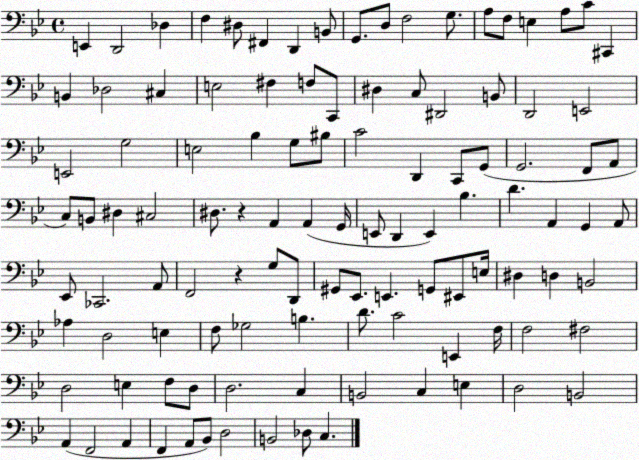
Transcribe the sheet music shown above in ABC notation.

X:1
T:
M:C
L:1/8
K:Bb clef=bass
=E,,2 D,,4 _D,2 | F,2 ^D, ^F,,2 =D,,2 =B,, | G,,3/2 D, F,4 G,3/2 | A, F, =E,2 A, C ^C,,2 |
=B,,2 _D,4 ^C,2 | =E,4 ^F,2 =F, C,, | ^D,2 C, ^D,,4 =B,, | D,,4 =E,,4 |
=E,,4 G,4 | =E,4 B,2 G, ^B, | C4 D,,2 C,, (G,, | G,,6 F,, A,, |
C,) =B,, ^D,2 ^C,4 | ^D,3/2 z2 A,,2 (A,,2 G,,/2 | =E,, D,,2 =E,,2) B,3 | D3 A,,2 G,,2 A,, |
E,, _C,,6 A,, | F,,4 z2 G, D,, | ^G,, E,,3/2 =E,,3 =G,, ^E,, =E,/2 | ^D,2 =D,2 =B,,4 |
_A,2 D,4 =E,2 | F, _G,4 =B,3 | D3/2 C4 =E,,2 F,/2 | F,4 ^F,4 |
D,4 =E,2 F, D, | D,6 C,2 | =B,,4 C,2 =E,2 | D,4 =B,,4 |
(A,,2 F,,4 A,,2 | F,,2 A,, B,,) D,4 | =B,,4 _D, C,3 |]